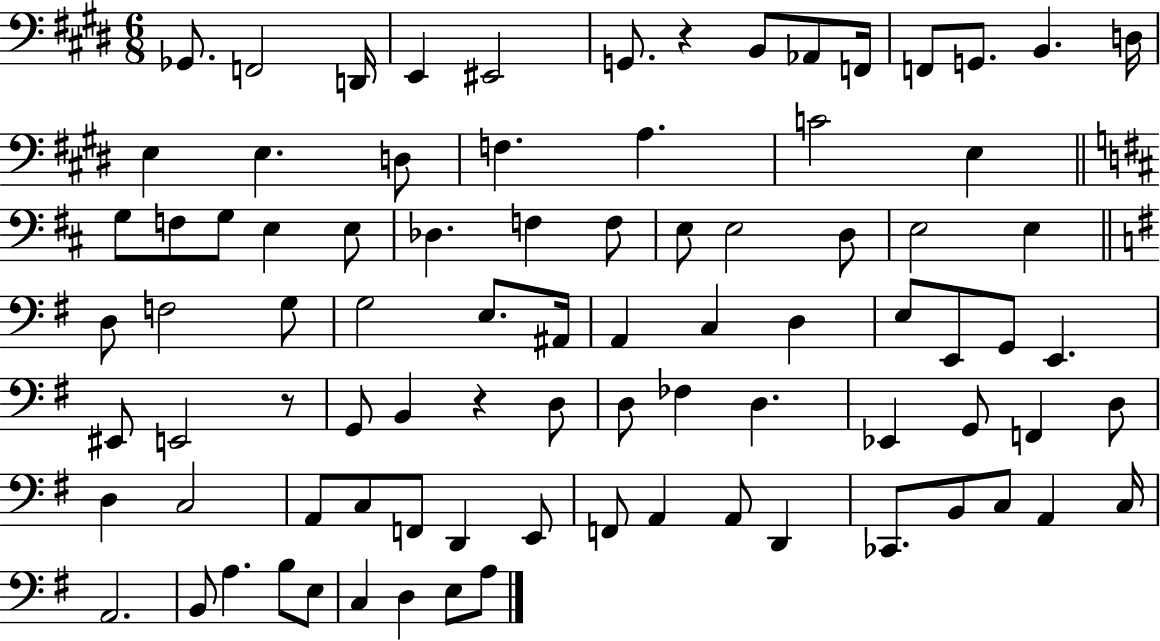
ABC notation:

X:1
T:
M:6/8
L:1/8
K:E clef=bass
_G,,3/2 =F,,4 =D,,/2 | E,,2 ^E,,4 | =G,,3/2 z2 B,, _A,, =F,,/2 | =F,, =G,,3/2 B,,3 =D,/2 |
E,2 E,3 =D, | =F,3 A,3 | =C4 E,2 ||
K:Bm clef=bass
G, =F, G, E,2 E, | _D,3 =F,2 =F, | E, E,4 D, | E,4 E,2 ||
K:G clef=bass
D, =F,4 G, | G,4 E,3/2 ^A,,/2 | A,,2 C,2 D,2 | E, E,, G,, E,,3 |
^E,, =E,,4 z | G,, B,,2 z2 D, | D, _F,2 D,3 | _E,,2 G,, =F,,2 D, |
D,2 C,4 | A,, C, =F,, D,,2 E,, | =F,, A,,2 A,, D,,2 | _C,,3/2 B,, =C, A,,2 =C,/2 |
A,,6 | B,, A,3 B, E, | C,2 D,2 E, A, |]